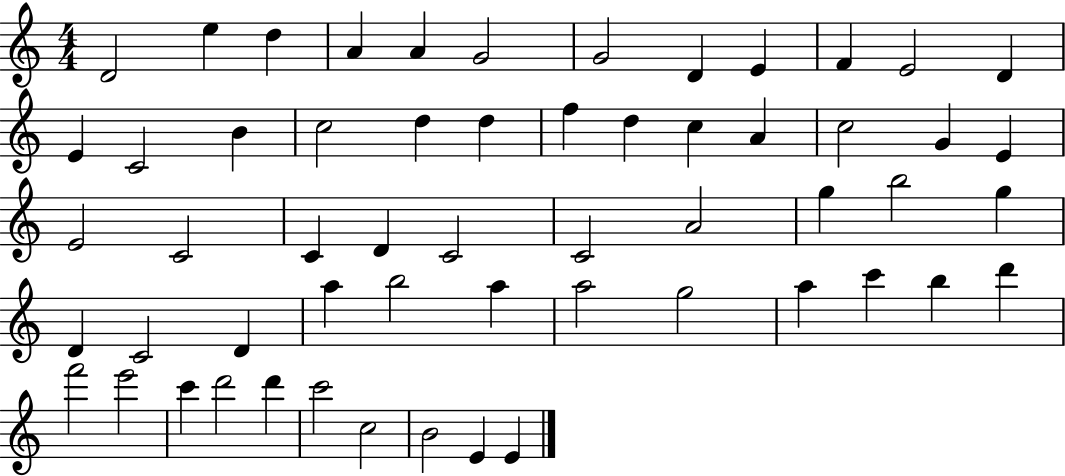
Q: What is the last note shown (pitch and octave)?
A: E4